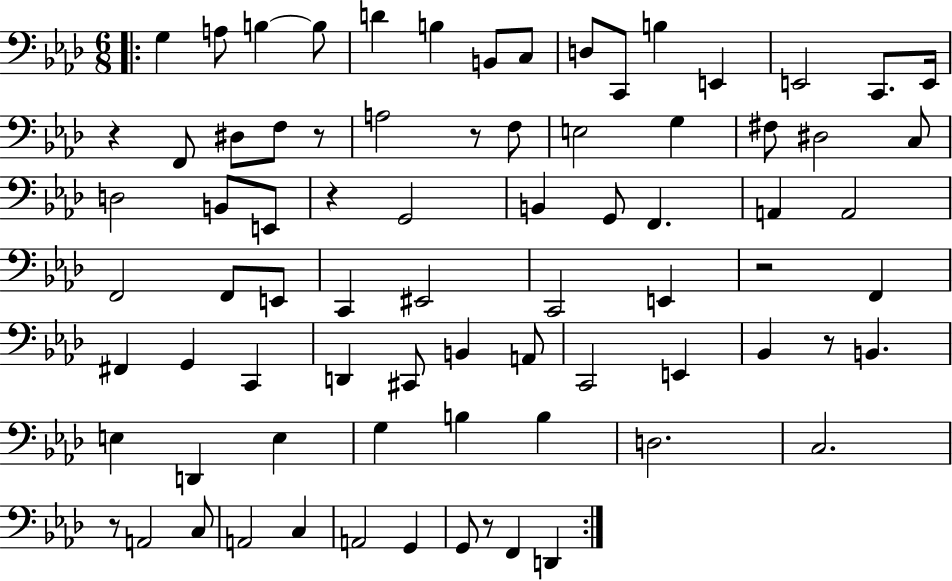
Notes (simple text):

G3/q A3/e B3/q B3/e D4/q B3/q B2/e C3/e D3/e C2/e B3/q E2/q E2/h C2/e. E2/s R/q F2/e D#3/e F3/e R/e A3/h R/e F3/e E3/h G3/q F#3/e D#3/h C3/e D3/h B2/e E2/e R/q G2/h B2/q G2/e F2/q. A2/q A2/h F2/h F2/e E2/e C2/q E#2/h C2/h E2/q R/h F2/q F#2/q G2/q C2/q D2/q C#2/e B2/q A2/e C2/h E2/q Bb2/q R/e B2/q. E3/q D2/q E3/q G3/q B3/q B3/q D3/h. C3/h. R/e A2/h C3/e A2/h C3/q A2/h G2/q G2/e R/e F2/q D2/q